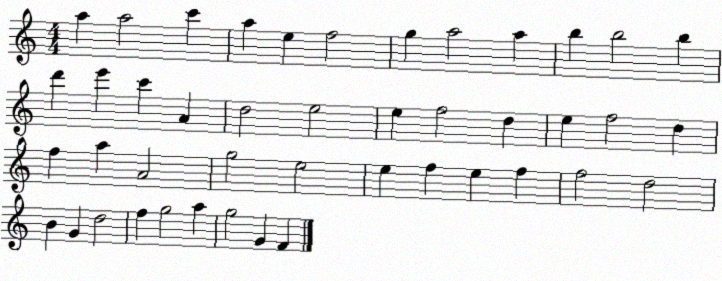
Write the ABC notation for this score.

X:1
T:
M:4/4
L:1/8
K:C
a2 a4 c'2 | a2 e2 f4 | g2 a4 a2 | b2 b4 b2 |
d'2 e'2 c'2 A2 | d4 e4 | e2 f4 d2 | e2 f4 d2 |
f2 a2 A4 | g4 e4 | e2 f2 e2 f2 | f4 d4 |
B2 G2 d4 | f2 g4 a2 | g4 G2 F2 |]